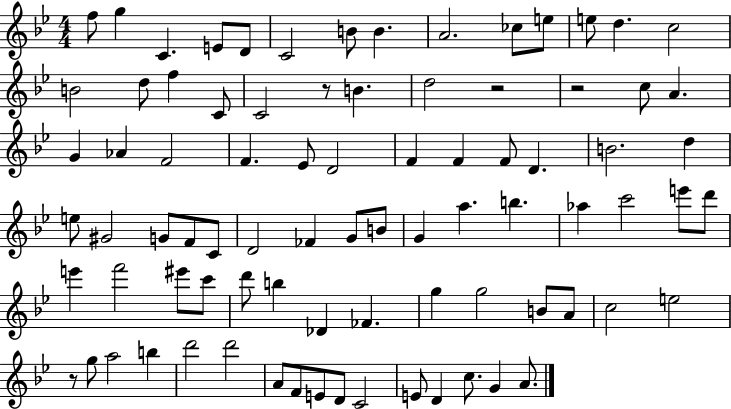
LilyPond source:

{
  \clef treble
  \numericTimeSignature
  \time 4/4
  \key bes \major
  f''8 g''4 c'4. e'8 d'8 | c'2 b'8 b'4. | a'2. ces''8 e''8 | e''8 d''4. c''2 | \break b'2 d''8 f''4 c'8 | c'2 r8 b'4. | d''2 r2 | r2 c''8 a'4. | \break g'4 aes'4 f'2 | f'4. ees'8 d'2 | f'4 f'4 f'8 d'4. | b'2. d''4 | \break e''8 gis'2 g'8 f'8 c'8 | d'2 fes'4 g'8 b'8 | g'4 a''4. b''4. | aes''4 c'''2 e'''8 d'''8 | \break e'''4 f'''2 eis'''8 c'''8 | d'''8 b''4 des'4 fes'4. | g''4 g''2 b'8 a'8 | c''2 e''2 | \break r8 g''8 a''2 b''4 | d'''2 d'''2 | a'8 f'8 e'8 d'8 c'2 | e'8 d'4 c''8. g'4 a'8. | \break \bar "|."
}